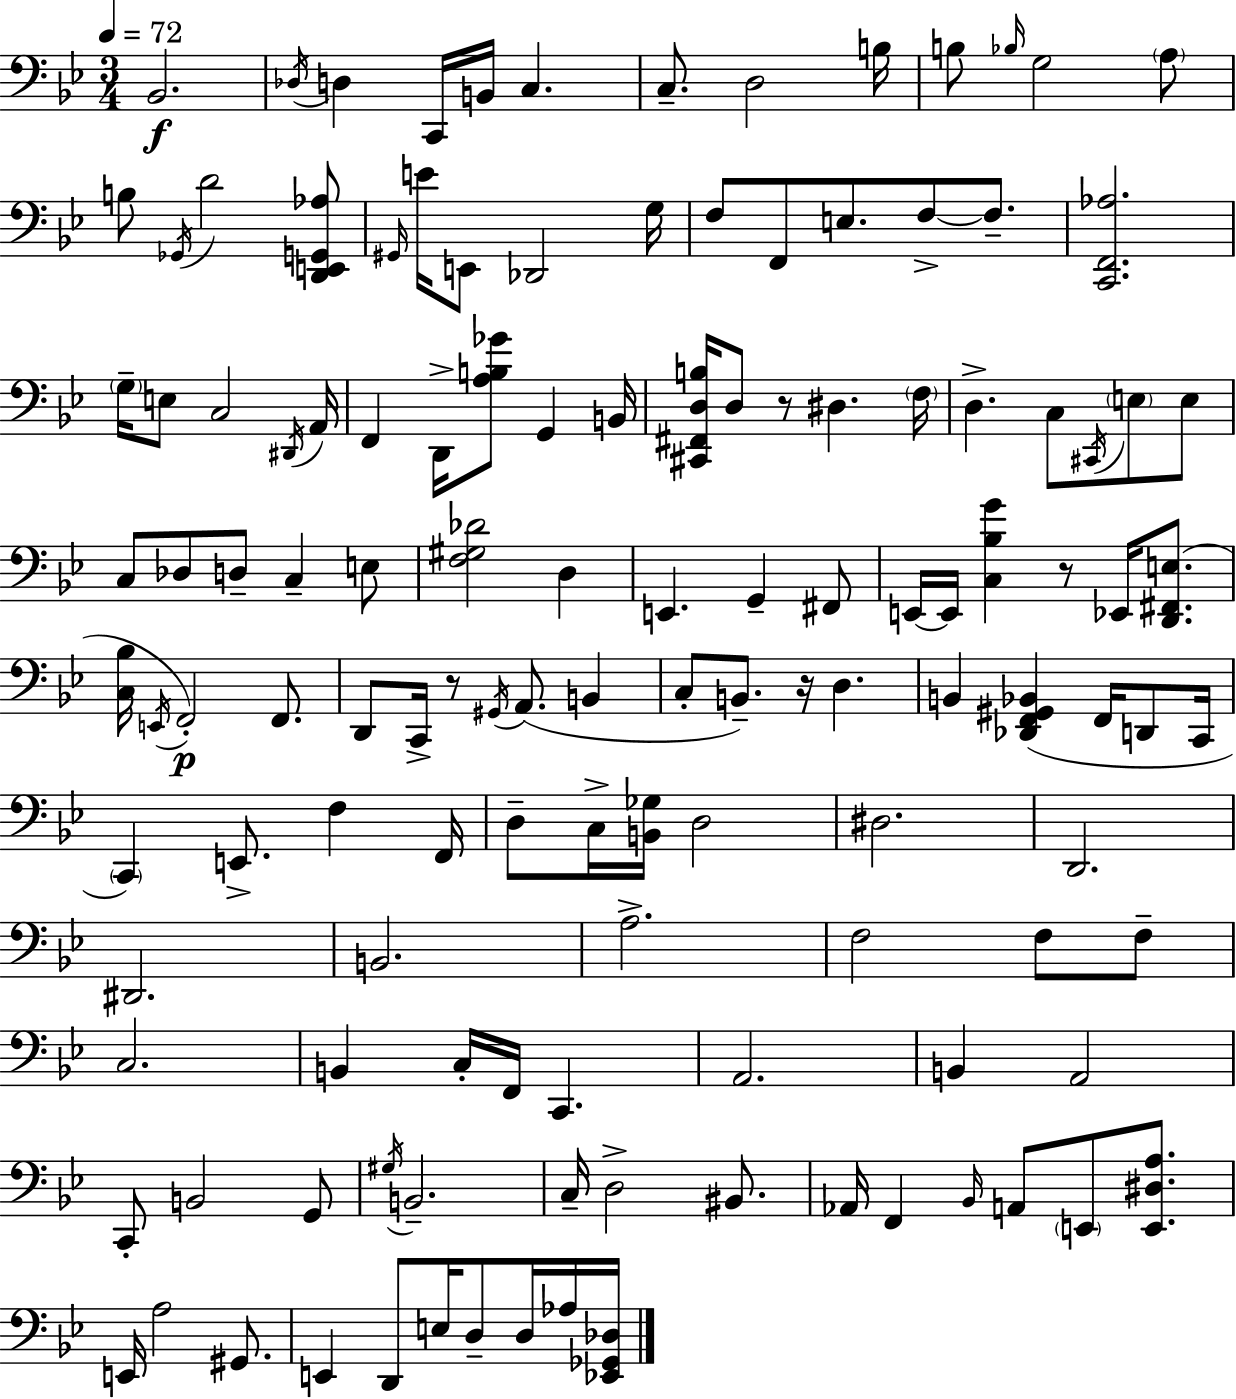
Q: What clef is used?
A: bass